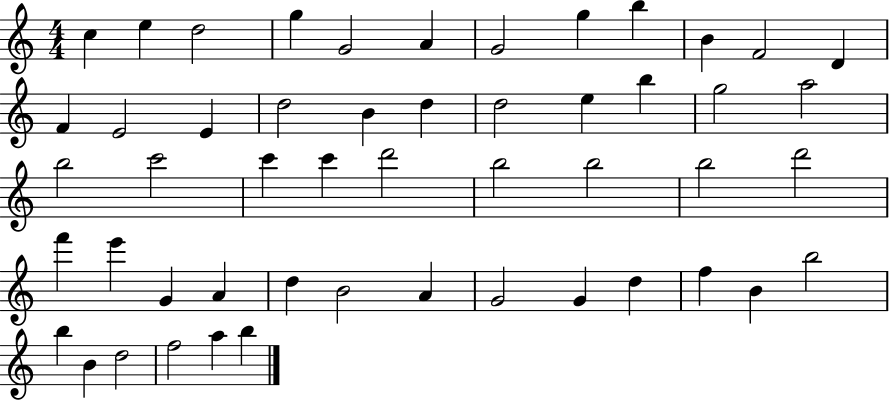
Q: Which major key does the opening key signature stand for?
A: C major